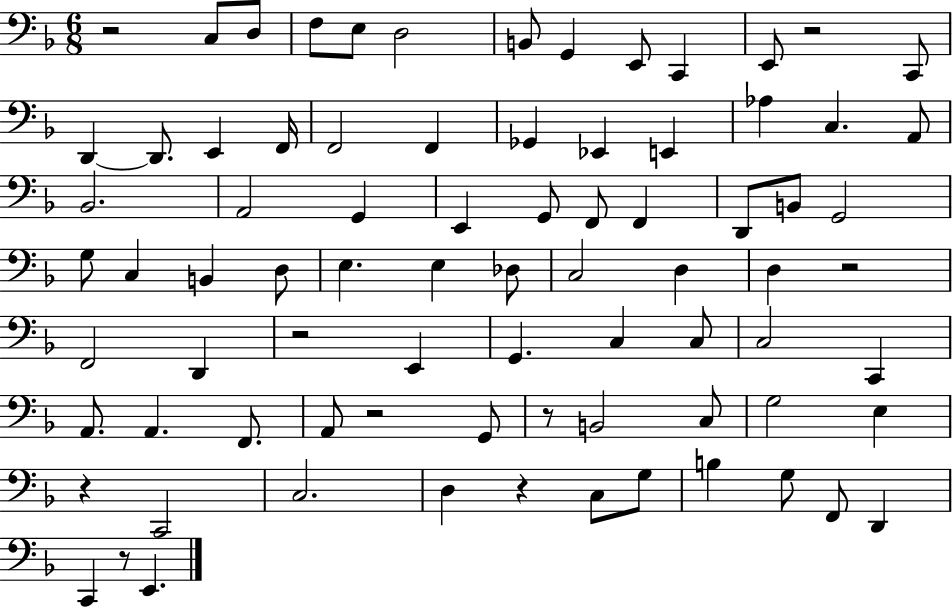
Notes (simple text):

R/h C3/e D3/e F3/e E3/e D3/h B2/e G2/q E2/e C2/q E2/e R/h C2/e D2/q D2/e. E2/q F2/s F2/h F2/q Gb2/q Eb2/q E2/q Ab3/q C3/q. A2/e Bb2/h. A2/h G2/q E2/q G2/e F2/e F2/q D2/e B2/e G2/h G3/e C3/q B2/q D3/e E3/q. E3/q Db3/e C3/h D3/q D3/q R/h F2/h D2/q R/h E2/q G2/q. C3/q C3/e C3/h C2/q A2/e. A2/q. F2/e. A2/e R/h G2/e R/e B2/h C3/e G3/h E3/q R/q C2/h C3/h. D3/q R/q C3/e G3/e B3/q G3/e F2/e D2/q C2/q R/e E2/q.